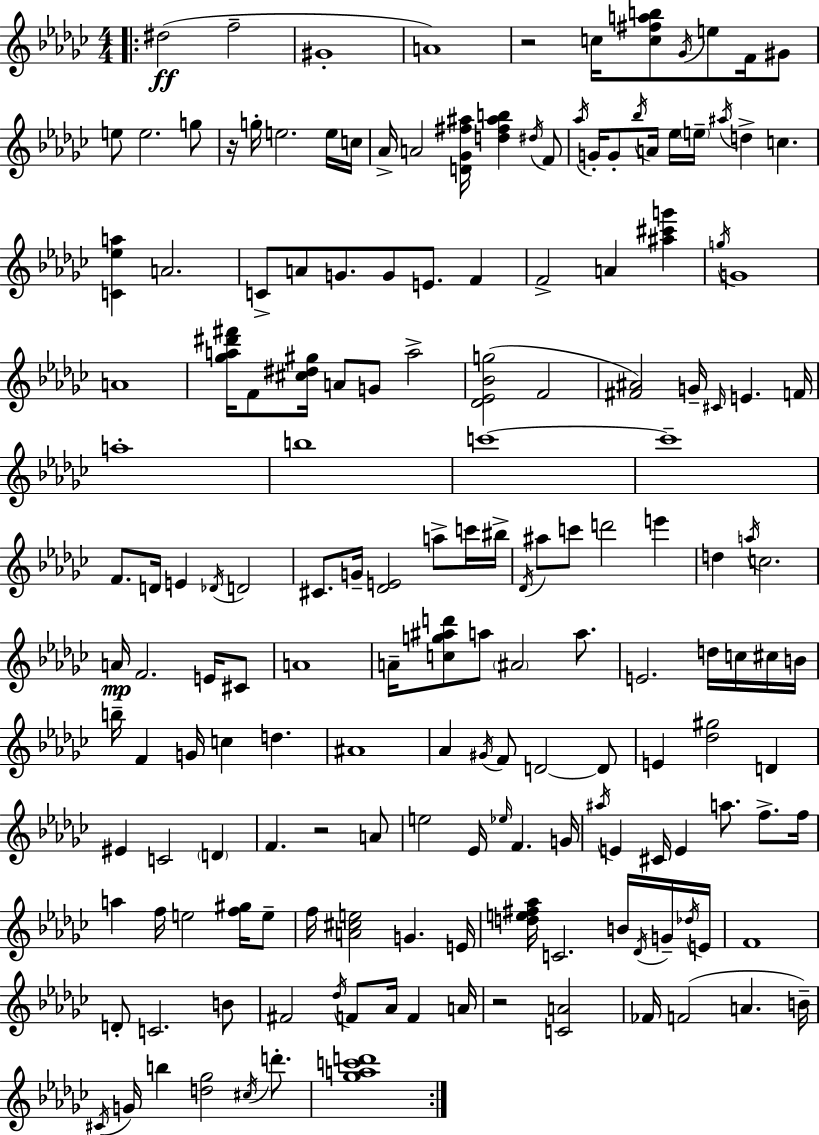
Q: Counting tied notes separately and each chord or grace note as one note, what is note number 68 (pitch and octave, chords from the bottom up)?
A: Db4